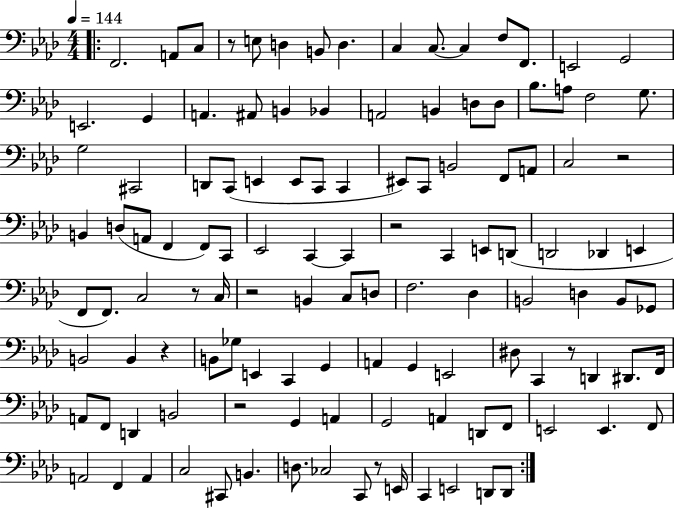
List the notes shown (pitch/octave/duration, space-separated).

F2/h. A2/e C3/e R/e E3/e D3/q B2/e D3/q. C3/q C3/e. C3/q F3/e F2/e. E2/h G2/h E2/h. G2/q A2/q. A#2/e B2/q Bb2/q A2/h B2/q D3/e D3/e Bb3/e. A3/e F3/h G3/e. G3/h C#2/h D2/e C2/e E2/q E2/e C2/e C2/q E#2/e C2/e B2/h F2/e A2/e C3/h R/h B2/q D3/e A2/e F2/q F2/e C2/e Eb2/h C2/q C2/q R/h C2/q E2/e D2/e D2/h Db2/q E2/q F2/e F2/e. C3/h R/e C3/s R/h B2/q C3/e D3/e F3/h. Db3/q B2/h D3/q B2/e Gb2/e B2/h B2/q R/q B2/e Gb3/e E2/q C2/q G2/q A2/q G2/q E2/h D#3/e C2/q R/e D2/q D#2/e. F2/s A2/e F2/e D2/q B2/h R/h G2/q A2/q G2/h A2/q D2/e F2/e E2/h E2/q. F2/e A2/h F2/q A2/q C3/h C#2/e B2/q. D3/e. Cb3/h C2/e R/e E2/s C2/q E2/h D2/e D2/e